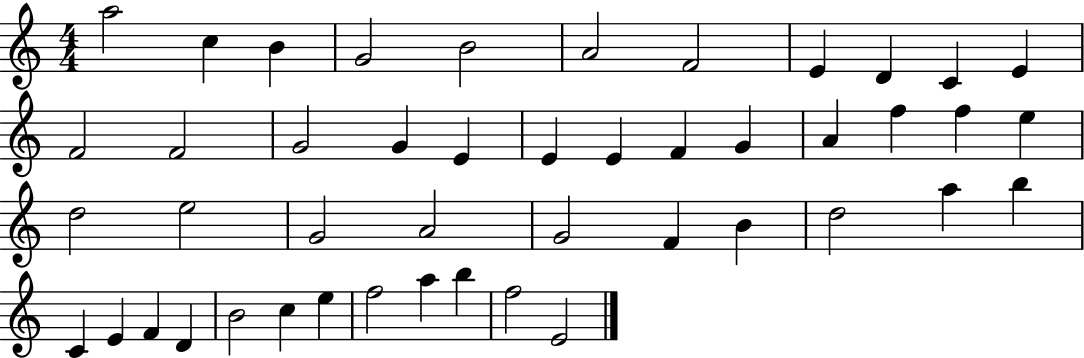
A5/h C5/q B4/q G4/h B4/h A4/h F4/h E4/q D4/q C4/q E4/q F4/h F4/h G4/h G4/q E4/q E4/q E4/q F4/q G4/q A4/q F5/q F5/q E5/q D5/h E5/h G4/h A4/h G4/h F4/q B4/q D5/h A5/q B5/q C4/q E4/q F4/q D4/q B4/h C5/q E5/q F5/h A5/q B5/q F5/h E4/h